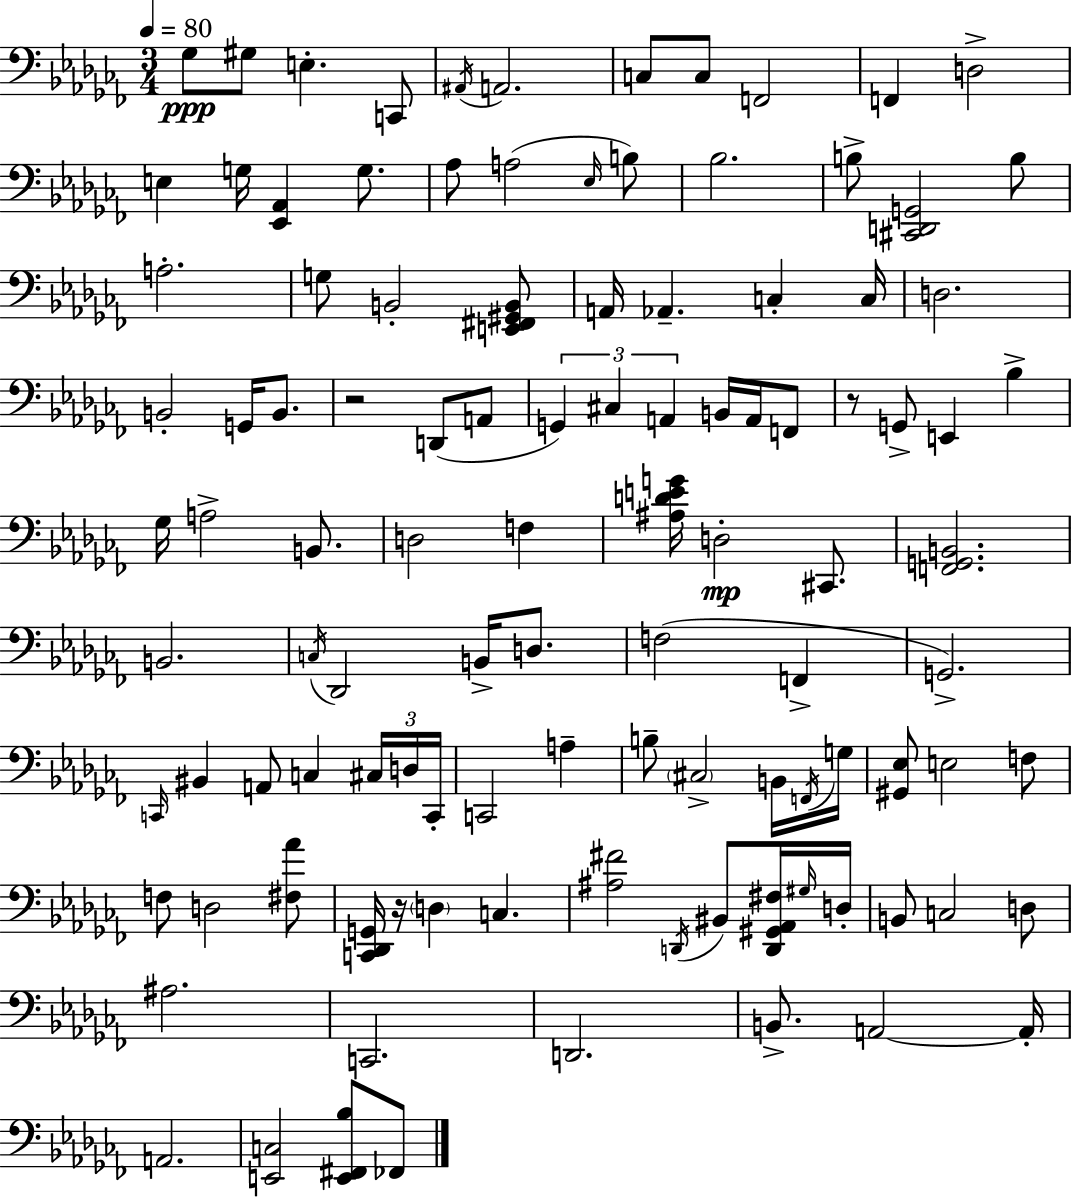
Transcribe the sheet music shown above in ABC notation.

X:1
T:
M:3/4
L:1/8
Q:1/4=80
K:Abm clef=bass
!ppp!G, ^G, .=E,3 =C,, | {/^A,,/2} =A,,6 | =C, =C, =F,,4 | =F,,2 !accent!=D,4 |
=E,2 =G,/2 [_E,,A,,]2 =G,3/2 | A, (=A,4 {E,/2} =B,) | B,6 | !accent!=B, [^C,,=D,,=G,,]4 =B, |
.=A,6 | =G, .=B,,4 [=E,,^F,,^G,,=B,,] | =A,,/2 !tenuto!_A,,3 .=C,2 =C,/2 | =D,6 |
.=B,,4 =G,,/2 =B,,3/2 | z4 (=D,, =A,, | (3=G,,2) ^C,2 =A,,2 =B,,/2 =A,,/2 =F,, | z !accent!=G,, =E,,2 !accent!B,2 |
G,/2 !accent!=A,4 =B,,3/2 | =D,4 =F,2 | [^A,=D=E=G]/2 !mp!.=D,4 ^C,,3/2 | [=F,,=G,,=B,,]6 |
=B,,6 | {/=C,/2} D,,4 !accent!=B,,/2 =D,3/2 | (=F,4 !accent!=F,,2 | !accent!=G,,6) |
{=C,,/2} ^B,,2 =A,, =C,2 (3^C,/2 =D,/2 .=C,,/2 | =C,,4 !tenuto!=A,2 | !tenuto!=B, !accent!^C,4 =B,,/2 {/=F,,/2} =G,/2 | [^G,,E,] =E,4 =F, |
=F, =D,4 [^F,A] | [=C,,D,,=G,,]/2 z/2 =D,2 =C,3 | [^A,^F]4 {/=D,,/2} ^B,, [=D,,^G,,_A,,^F,]/2 {^G,/2} .=D,/2 | =B,, =C,4 =D, |
^A,6 | =C,,6 | =D,,6 | !accent!=B,,3/2 =A,,4- .=A,,/2 |
=A,,6 | [=E,,=C,]4 [=E,,^F,,B,] _F,, |]